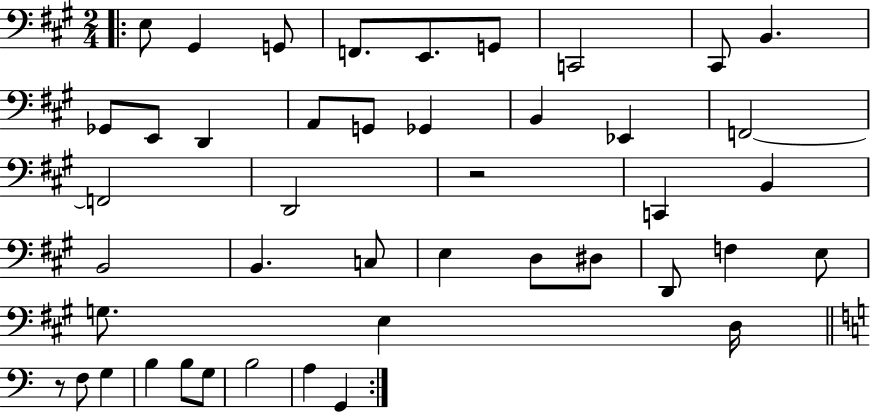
X:1
T:
M:2/4
L:1/8
K:A clef=bass
|: E, G,,2 =G,, | =F,,3/2 E,,3/2 =G,, | =C,,4 | C,, B,,3 |
_G,, E,, D,,2 | A,, =G,, _G,,2 | B,,2 _E,,2 | =F,,4- |
=F,,4 | D,,4 | z4 | =C,,2 B,,2 |
B,,4 | B,,3 =C, | E,2 D, ^D, | D,, =F,2 E, |
=G,3/2 E,2 D,/2 ||
K:C clef=bass
z F, G,2 | B,2 B, G, | B,4 | A,2 G,,2 :|